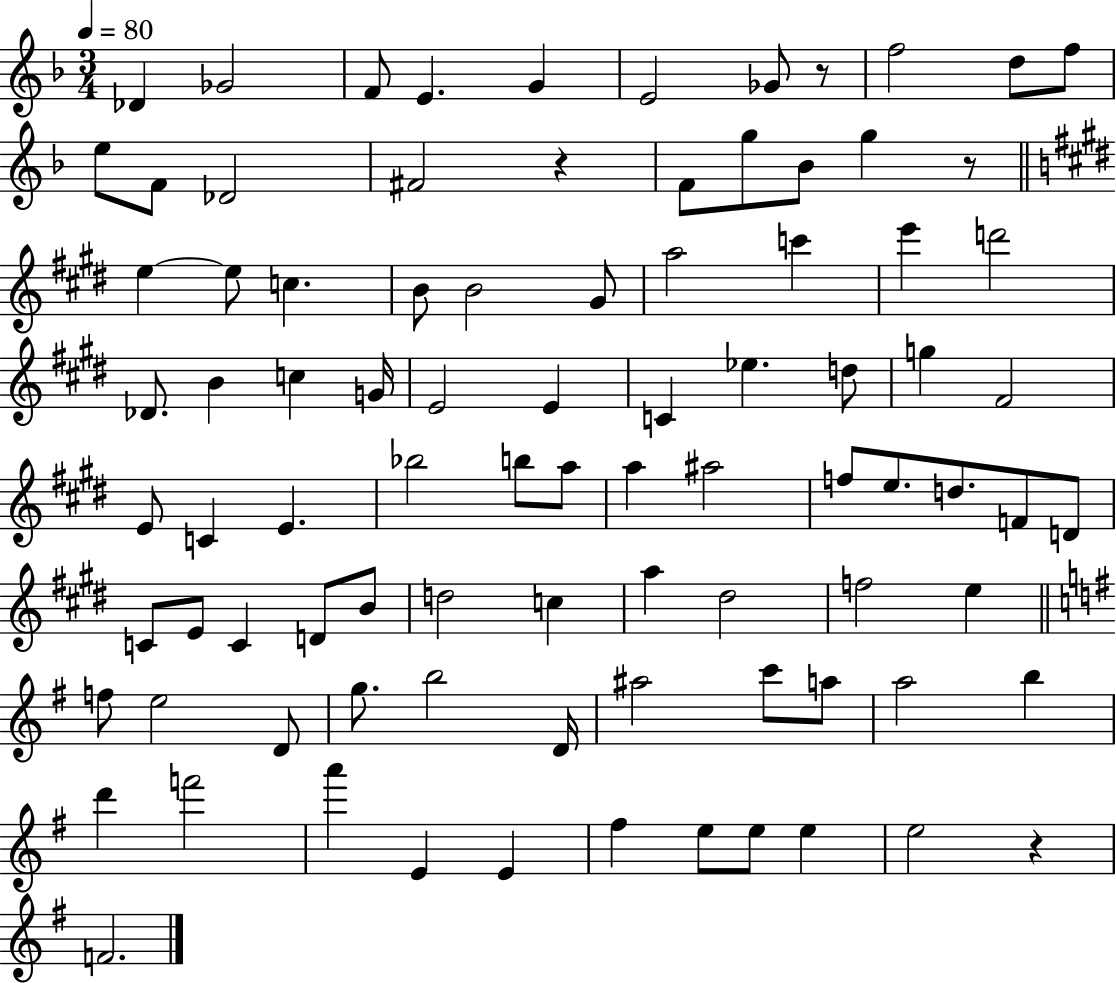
{
  \clef treble
  \numericTimeSignature
  \time 3/4
  \key f \major
  \tempo 4 = 80
  des'4 ges'2 | f'8 e'4. g'4 | e'2 ges'8 r8 | f''2 d''8 f''8 | \break e''8 f'8 des'2 | fis'2 r4 | f'8 g''8 bes'8 g''4 r8 | \bar "||" \break \key e \major e''4~ e''8 c''4. | b'8 b'2 gis'8 | a''2 c'''4 | e'''4 d'''2 | \break des'8. b'4 c''4 g'16 | e'2 e'4 | c'4 ees''4. d''8 | g''4 fis'2 | \break e'8 c'4 e'4. | bes''2 b''8 a''8 | a''4 ais''2 | f''8 e''8. d''8. f'8 d'8 | \break c'8 e'8 c'4 d'8 b'8 | d''2 c''4 | a''4 dis''2 | f''2 e''4 | \break \bar "||" \break \key e \minor f''8 e''2 d'8 | g''8. b''2 d'16 | ais''2 c'''8 a''8 | a''2 b''4 | \break d'''4 f'''2 | a'''4 e'4 e'4 | fis''4 e''8 e''8 e''4 | e''2 r4 | \break f'2. | \bar "|."
}